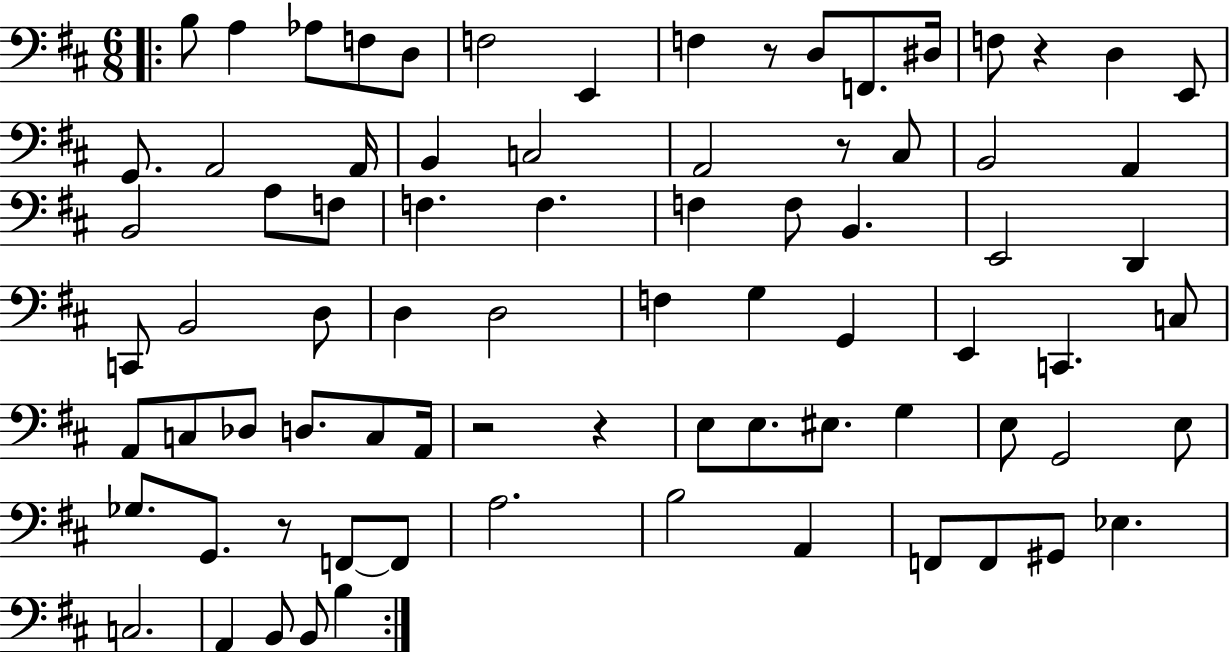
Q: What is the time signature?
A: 6/8